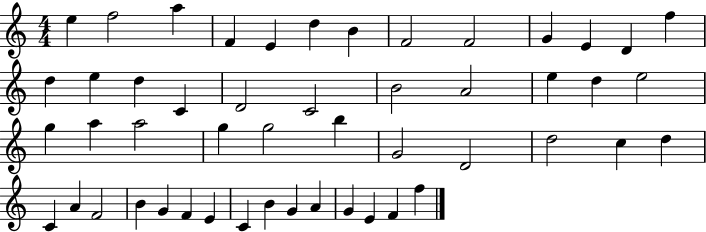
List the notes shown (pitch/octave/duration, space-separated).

E5/q F5/h A5/q F4/q E4/q D5/q B4/q F4/h F4/h G4/q E4/q D4/q F5/q D5/q E5/q D5/q C4/q D4/h C4/h B4/h A4/h E5/q D5/q E5/h G5/q A5/q A5/h G5/q G5/h B5/q G4/h D4/h D5/h C5/q D5/q C4/q A4/q F4/h B4/q G4/q F4/q E4/q C4/q B4/q G4/q A4/q G4/q E4/q F4/q F5/q